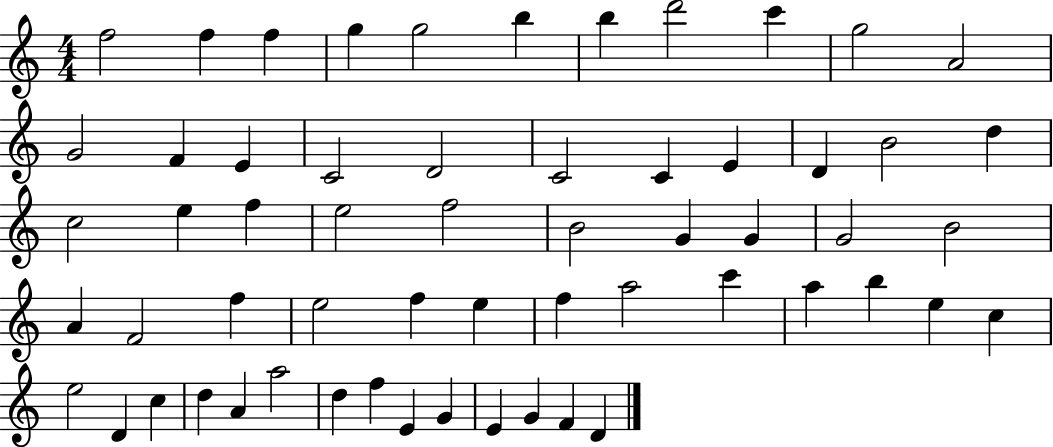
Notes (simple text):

F5/h F5/q F5/q G5/q G5/h B5/q B5/q D6/h C6/q G5/h A4/h G4/h F4/q E4/q C4/h D4/h C4/h C4/q E4/q D4/q B4/h D5/q C5/h E5/q F5/q E5/h F5/h B4/h G4/q G4/q G4/h B4/h A4/q F4/h F5/q E5/h F5/q E5/q F5/q A5/h C6/q A5/q B5/q E5/q C5/q E5/h D4/q C5/q D5/q A4/q A5/h D5/q F5/q E4/q G4/q E4/q G4/q F4/q D4/q